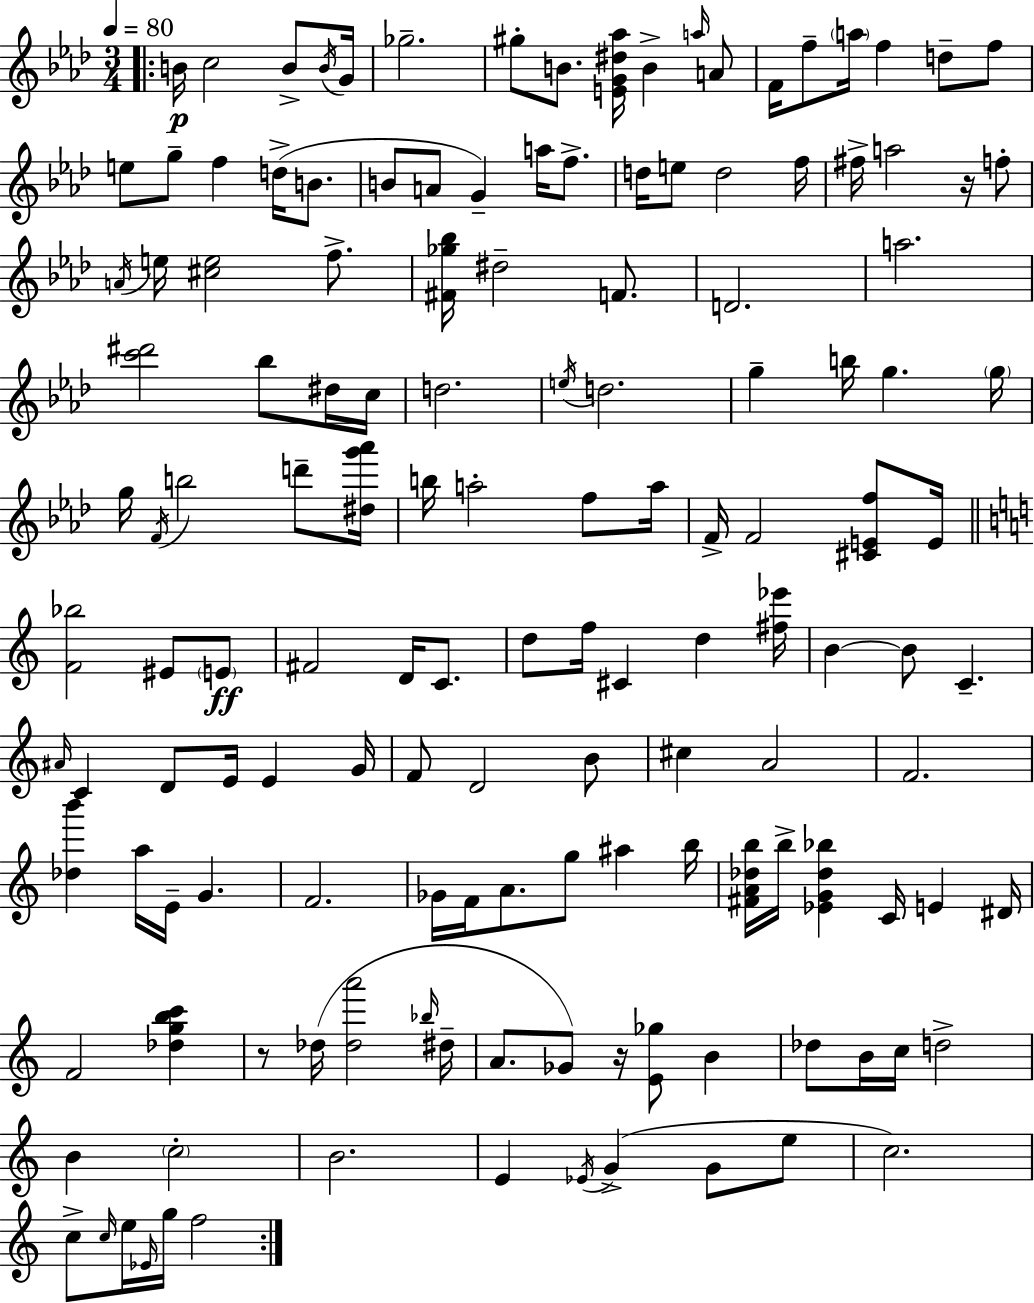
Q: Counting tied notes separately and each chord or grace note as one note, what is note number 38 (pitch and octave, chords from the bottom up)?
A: [C#5,E5]